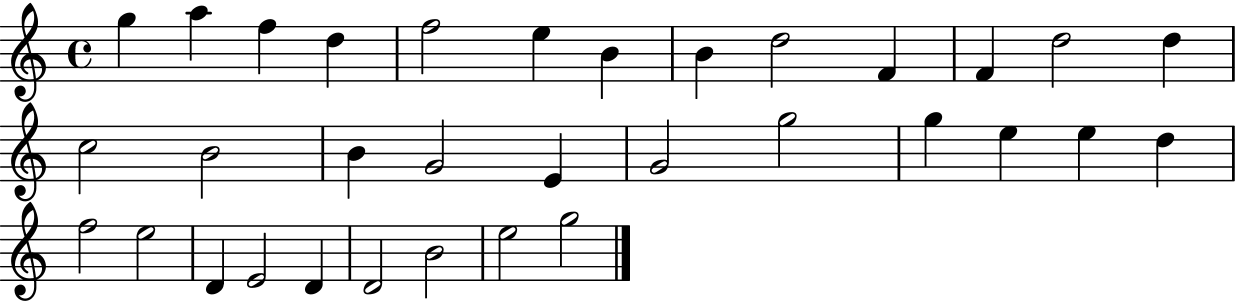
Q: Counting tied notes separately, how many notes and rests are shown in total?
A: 33